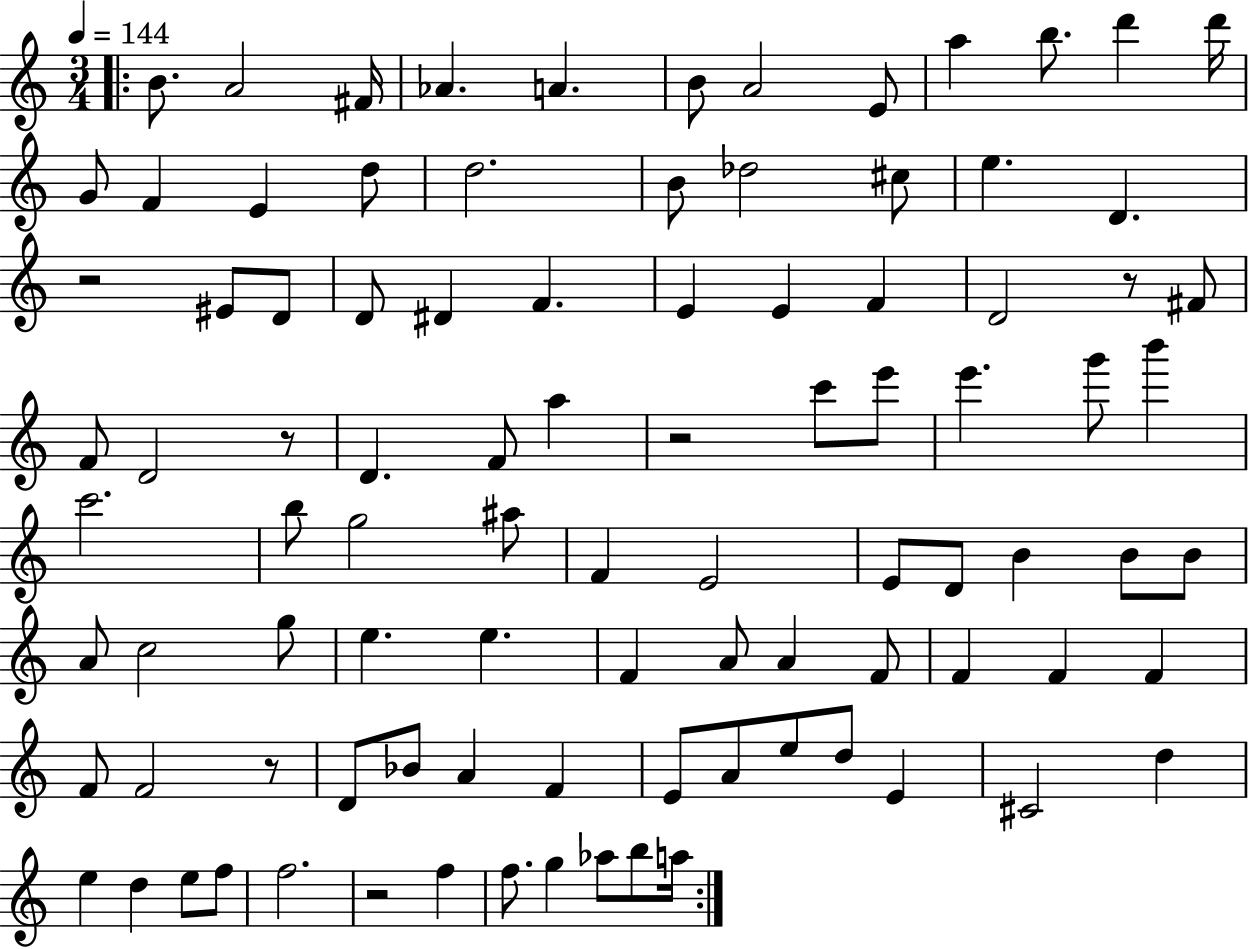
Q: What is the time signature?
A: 3/4